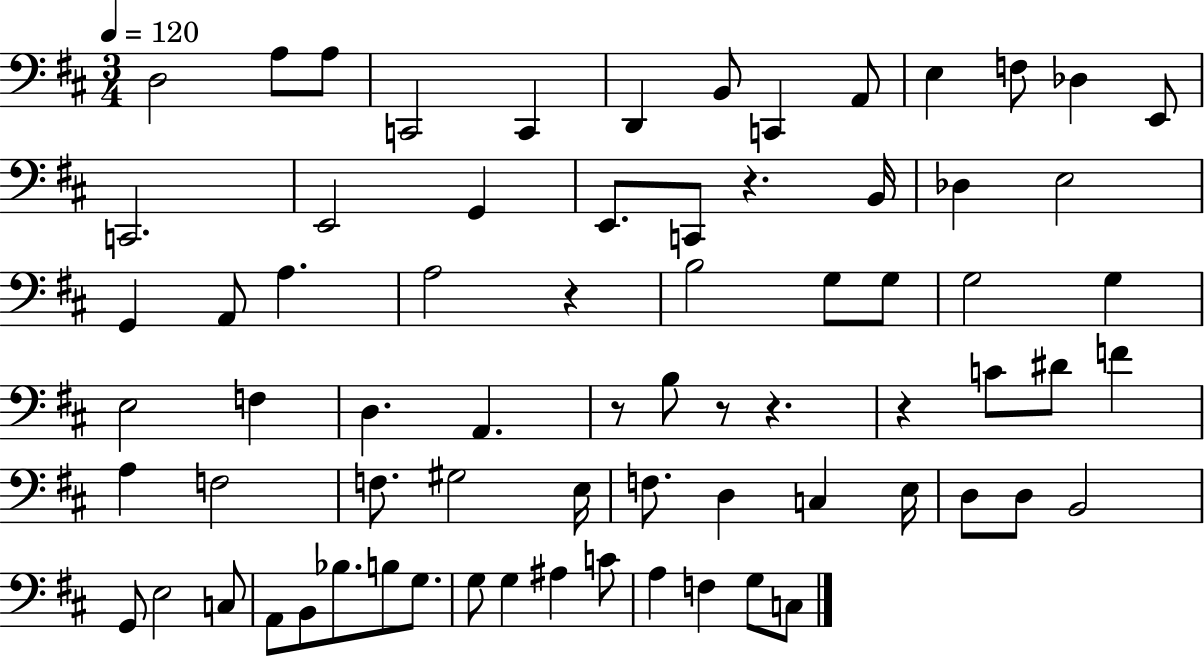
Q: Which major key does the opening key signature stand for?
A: D major